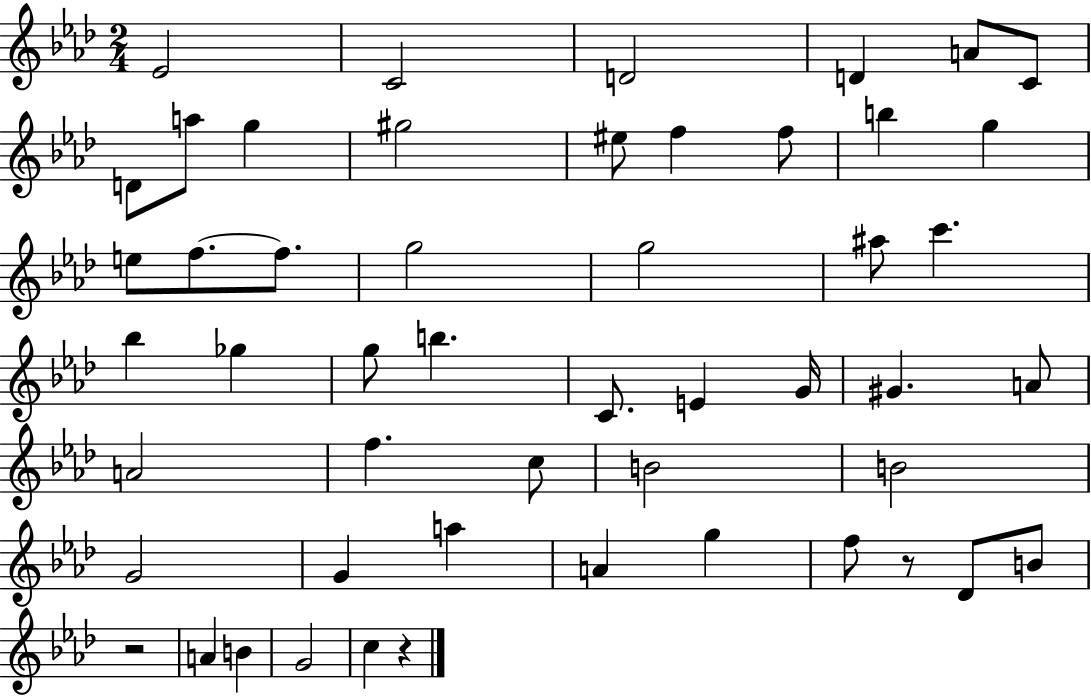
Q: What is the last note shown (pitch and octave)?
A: C5